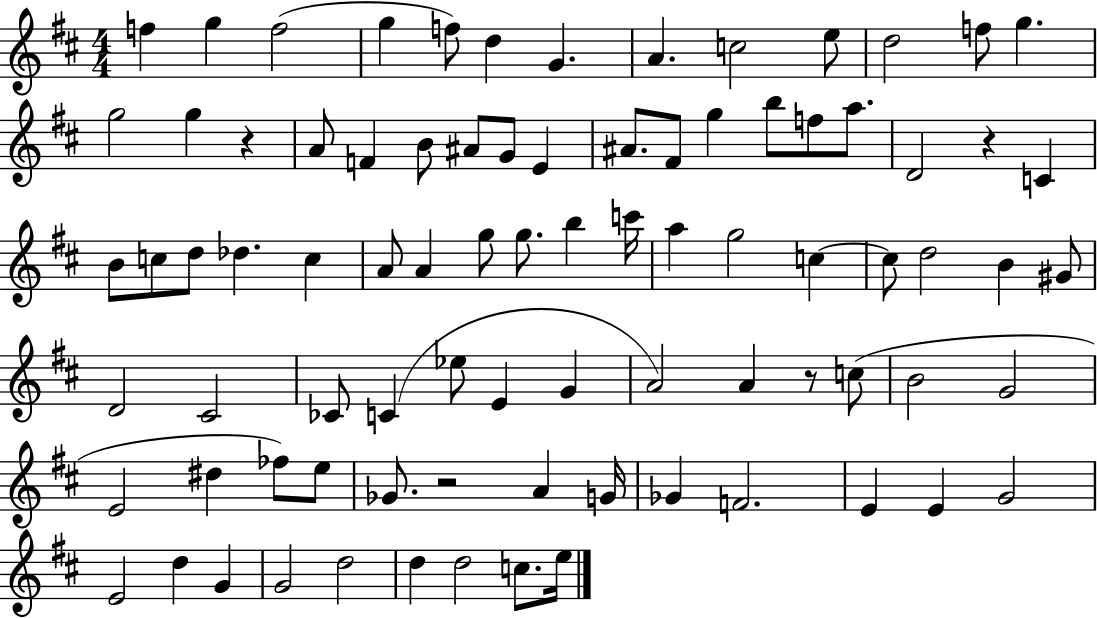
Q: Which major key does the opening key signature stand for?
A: D major